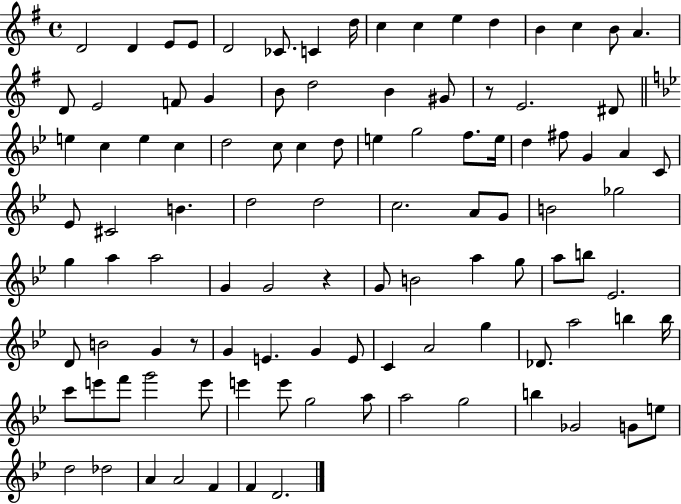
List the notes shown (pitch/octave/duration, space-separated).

D4/h D4/q E4/e E4/e D4/h Cb4/e. C4/q D5/s C5/q C5/q E5/q D5/q B4/q C5/q B4/e A4/q. D4/e E4/h F4/e G4/q B4/e D5/h B4/q G#4/e R/e E4/h. D#4/e E5/q C5/q E5/q C5/q D5/h C5/e C5/q D5/e E5/q G5/h F5/e. E5/s D5/q F#5/e G4/q A4/q C4/e Eb4/e C#4/h B4/q. D5/h D5/h C5/h. A4/e G4/e B4/h Gb5/h G5/q A5/q A5/h G4/q G4/h R/q G4/e B4/h A5/q G5/e A5/e B5/e Eb4/h. D4/e B4/h G4/q R/e G4/q E4/q. G4/q E4/e C4/q A4/h G5/q Db4/e. A5/h B5/q B5/s C6/e E6/e F6/e G6/h E6/e E6/q E6/e G5/h A5/e A5/h G5/h B5/q Gb4/h G4/e E5/e D5/h Db5/h A4/q A4/h F4/q F4/q D4/h.